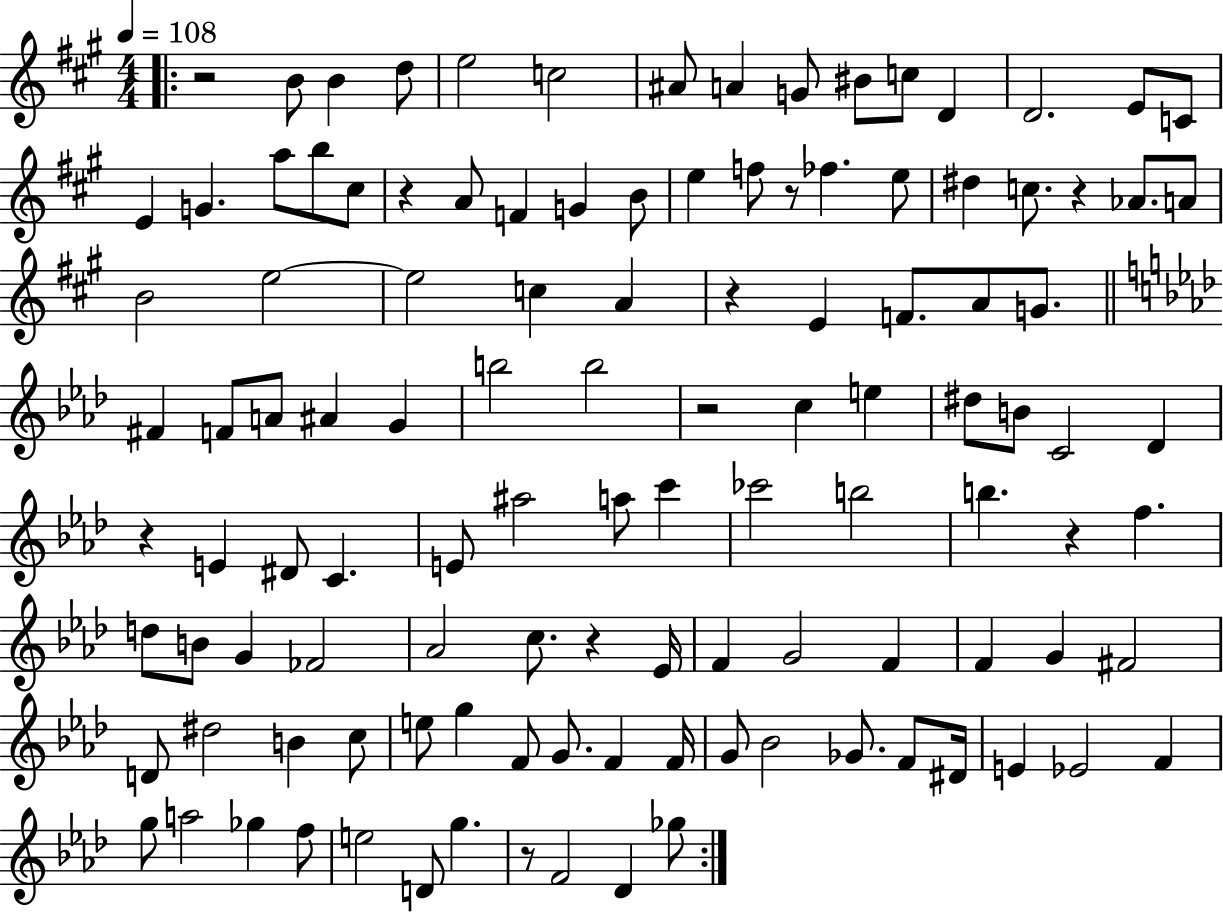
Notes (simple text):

R/h B4/e B4/q D5/e E5/h C5/h A#4/e A4/q G4/e B#4/e C5/e D4/q D4/h. E4/e C4/e E4/q G4/q. A5/e B5/e C#5/e R/q A4/e F4/q G4/q B4/e E5/q F5/e R/e Fb5/q. E5/e D#5/q C5/e. R/q Ab4/e. A4/e B4/h E5/h E5/h C5/q A4/q R/q E4/q F4/e. A4/e G4/e. F#4/q F4/e A4/e A#4/q G4/q B5/h B5/h R/h C5/q E5/q D#5/e B4/e C4/h Db4/q R/q E4/q D#4/e C4/q. E4/e A#5/h A5/e C6/q Cb6/h B5/h B5/q. R/q F5/q. D5/e B4/e G4/q Fb4/h Ab4/h C5/e. R/q Eb4/s F4/q G4/h F4/q F4/q G4/q F#4/h D4/e D#5/h B4/q C5/e E5/e G5/q F4/e G4/e. F4/q F4/s G4/e Bb4/h Gb4/e. F4/e D#4/s E4/q Eb4/h F4/q G5/e A5/h Gb5/q F5/e E5/h D4/e G5/q. R/e F4/h Db4/q Gb5/e